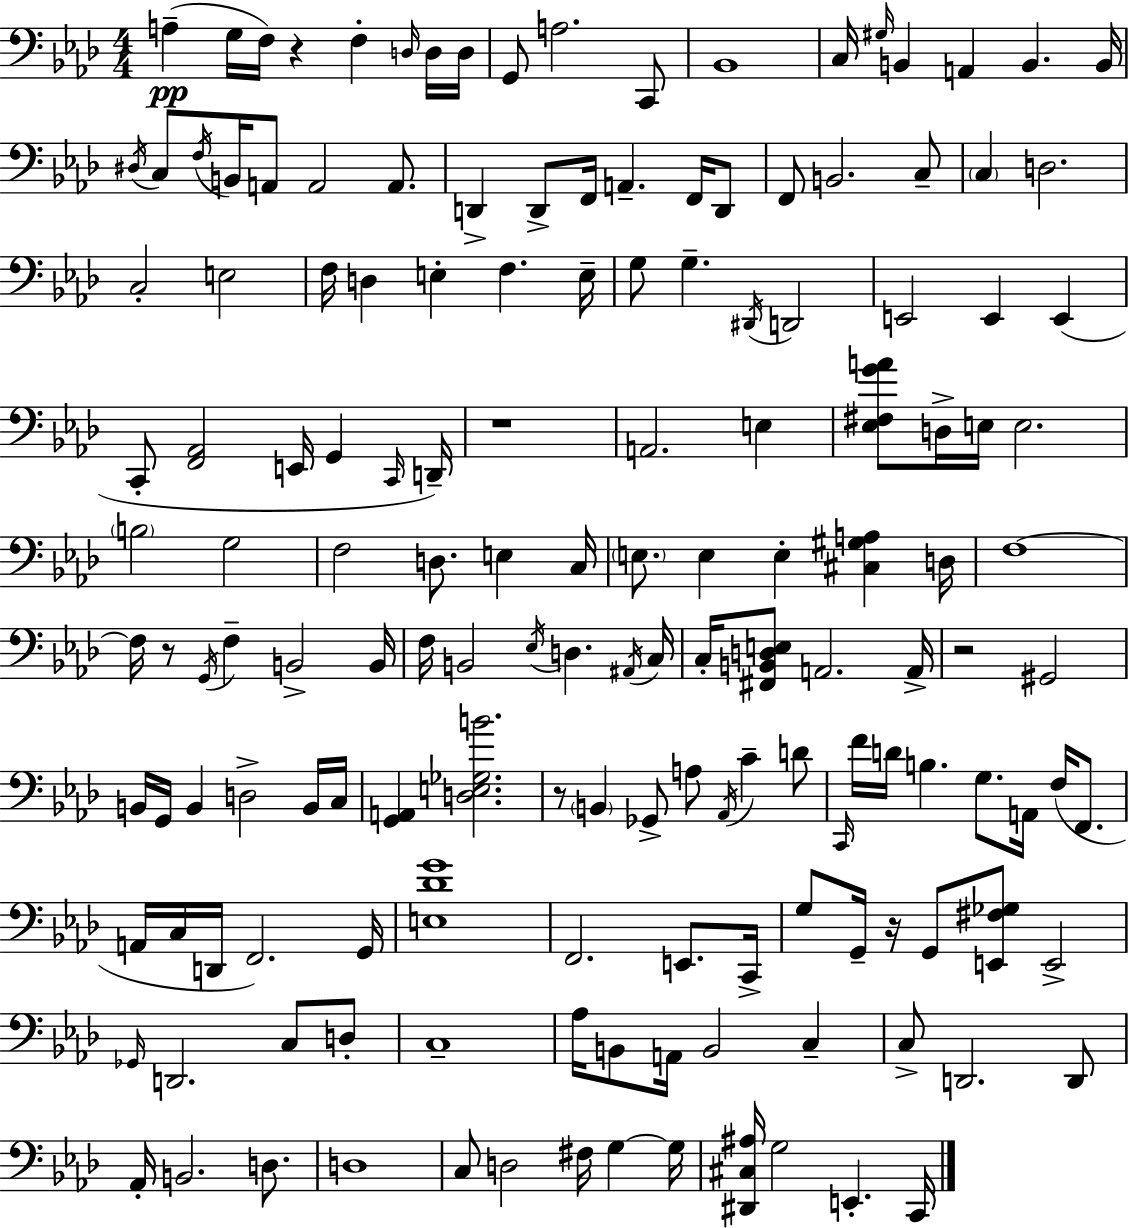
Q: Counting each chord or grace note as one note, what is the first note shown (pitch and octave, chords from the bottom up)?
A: A3